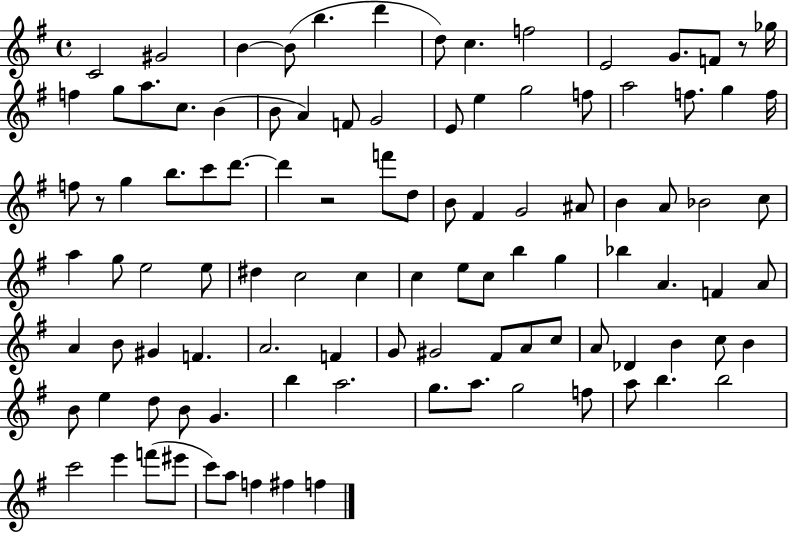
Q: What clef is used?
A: treble